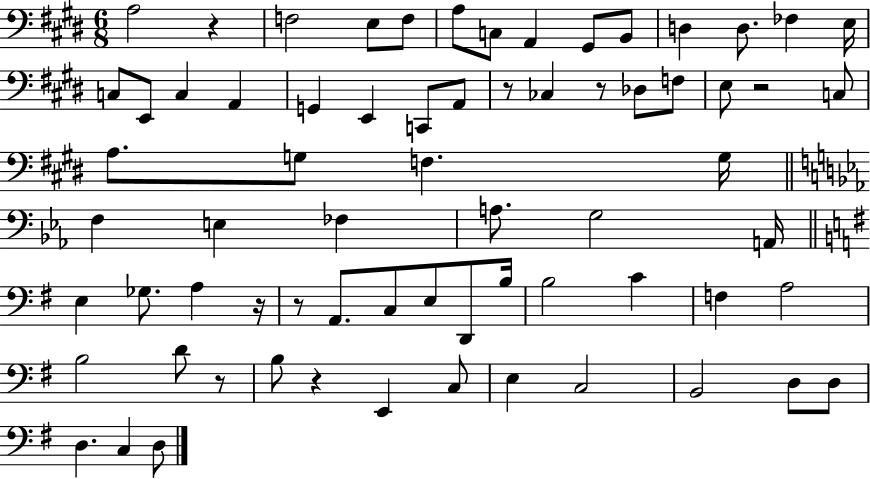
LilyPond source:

{
  \clef bass
  \numericTimeSignature
  \time 6/8
  \key e \major
  a2 r4 | f2 e8 f8 | a8 c8 a,4 gis,8 b,8 | d4 d8. fes4 e16 | \break c8 e,8 c4 a,4 | g,4 e,4 c,8 a,8 | r8 ces4 r8 des8 f8 | e8 r2 c8 | \break a8. g8 f4. g16 | \bar "||" \break \key ees \major f4 e4 fes4 | a8. g2 a,16 | \bar "||" \break \key g \major e4 ges8. a4 r16 | r8 a,8. c8 e8 d,8 b16 | b2 c'4 | f4 a2 | \break b2 d'8 r8 | b8 r4 e,4 c8 | e4 c2 | b,2 d8 d8 | \break d4. c4 d8 | \bar "|."
}